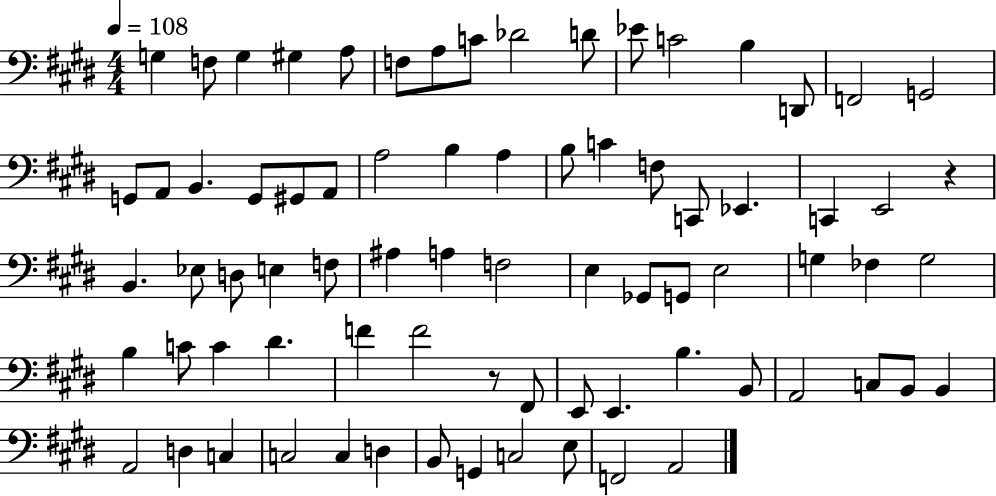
G3/q F3/e G3/q G#3/q A3/e F3/e A3/e C4/e Db4/h D4/e Eb4/e C4/h B3/q D2/e F2/h G2/h G2/e A2/e B2/q. G2/e G#2/e A2/e A3/h B3/q A3/q B3/e C4/q F3/e C2/e Eb2/q. C2/q E2/h R/q B2/q. Eb3/e D3/e E3/q F3/e A#3/q A3/q F3/h E3/q Gb2/e G2/e E3/h G3/q Fb3/q G3/h B3/q C4/e C4/q D#4/q. F4/q F4/h R/e F#2/e E2/e E2/q. B3/q. B2/e A2/h C3/e B2/e B2/q A2/h D3/q C3/q C3/h C3/q D3/q B2/e G2/q C3/h E3/e F2/h A2/h